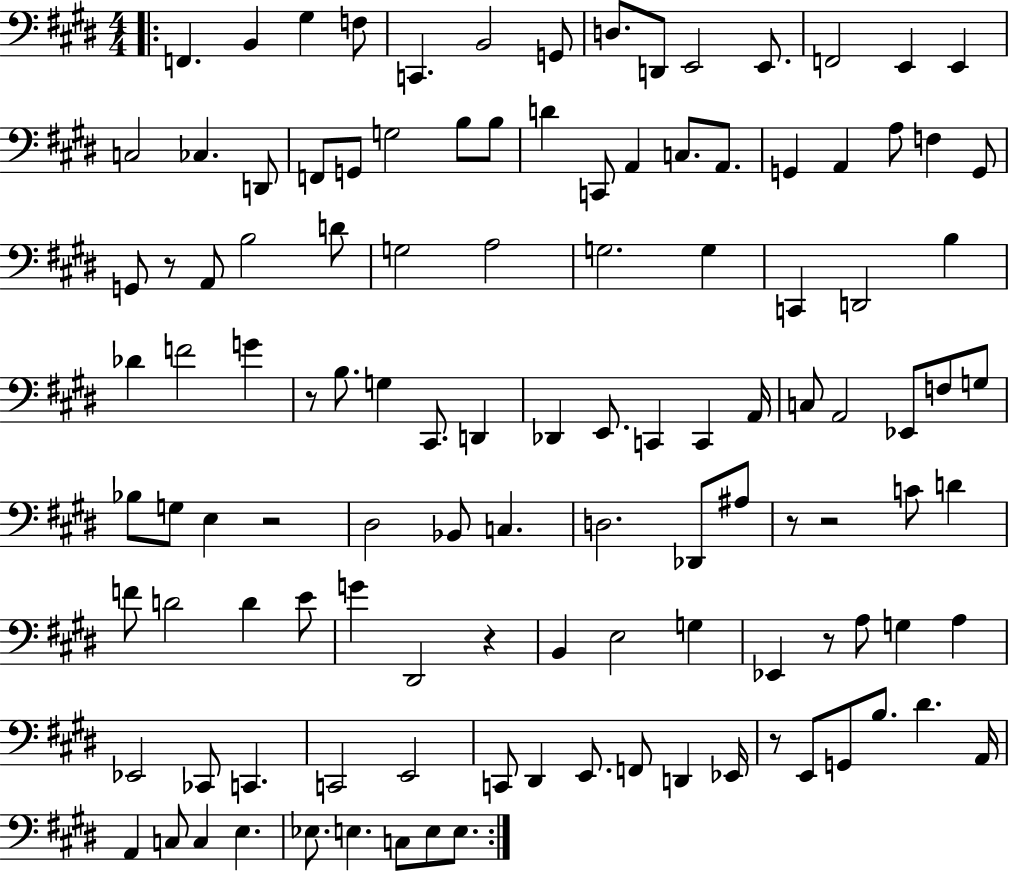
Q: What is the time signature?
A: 4/4